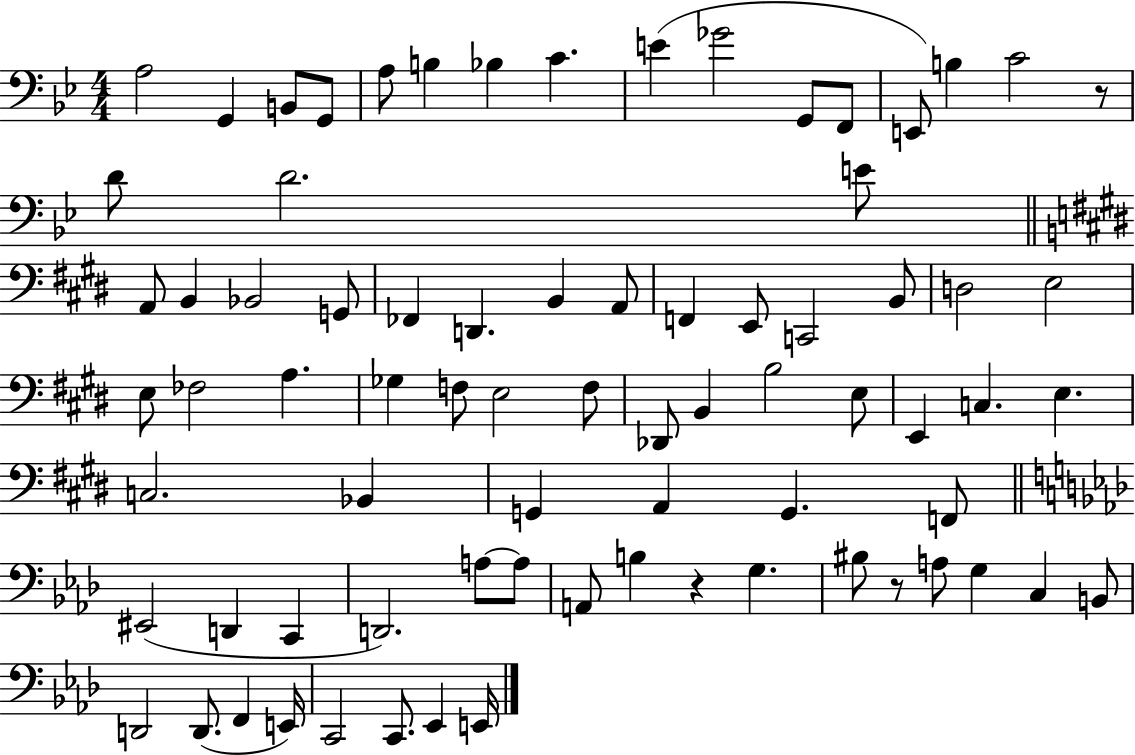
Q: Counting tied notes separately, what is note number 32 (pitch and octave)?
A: E3